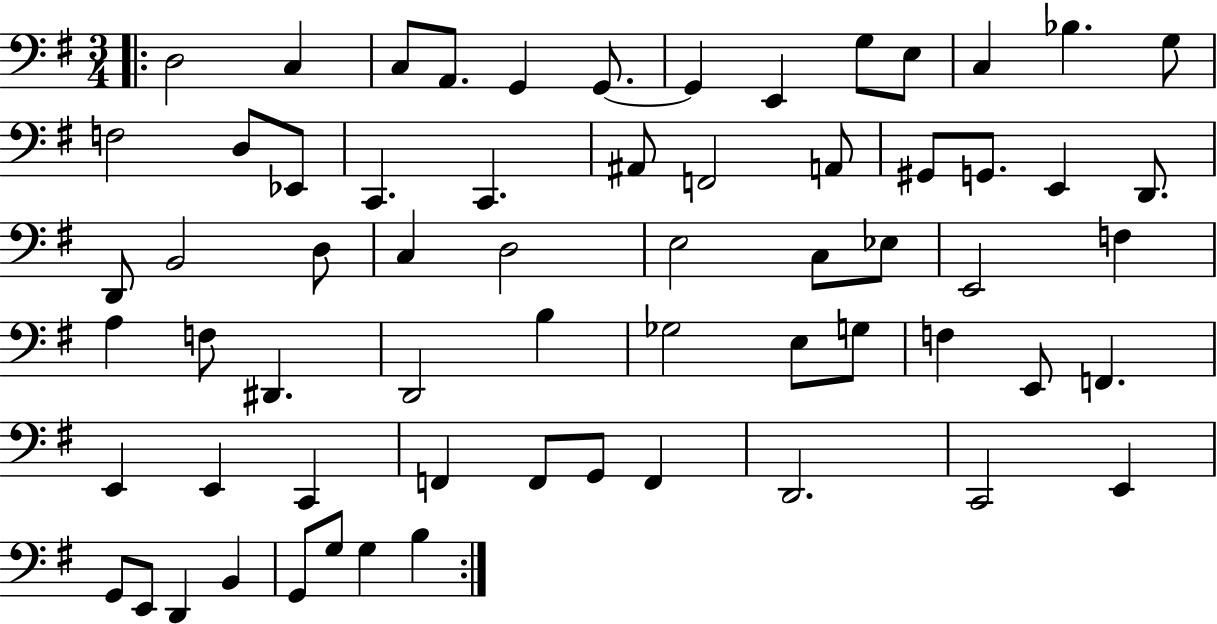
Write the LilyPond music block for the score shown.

{
  \clef bass
  \numericTimeSignature
  \time 3/4
  \key g \major
  \repeat volta 2 { \bar ".|:" d2 c4 | c8 a,8. g,4 g,8.~ | g,4 e,4 g8 e8 | c4 bes4. g8 | \break f2 d8 ees,8 | c,4. c,4. | ais,8 f,2 a,8 | gis,8 g,8. e,4 d,8. | \break d,8 b,2 d8 | c4 d2 | e2 c8 ees8 | e,2 f4 | \break a4 f8 dis,4. | d,2 b4 | ges2 e8 g8 | f4 e,8 f,4. | \break e,4 e,4 c,4 | f,4 f,8 g,8 f,4 | d,2. | c,2 e,4 | \break g,8 e,8 d,4 b,4 | g,8 g8 g4 b4 | }
}